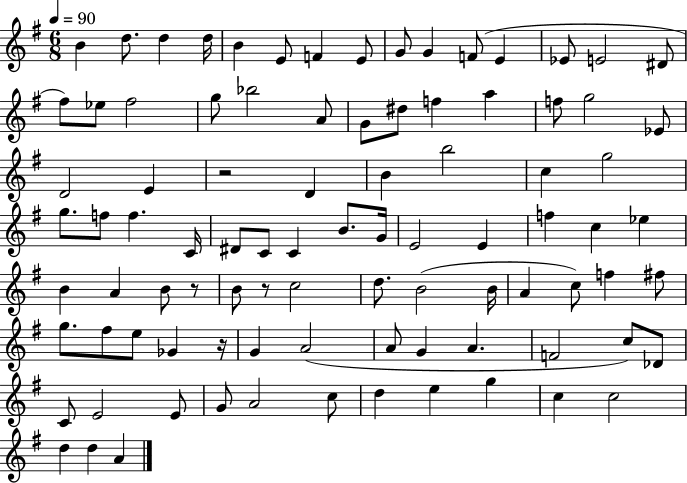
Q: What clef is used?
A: treble